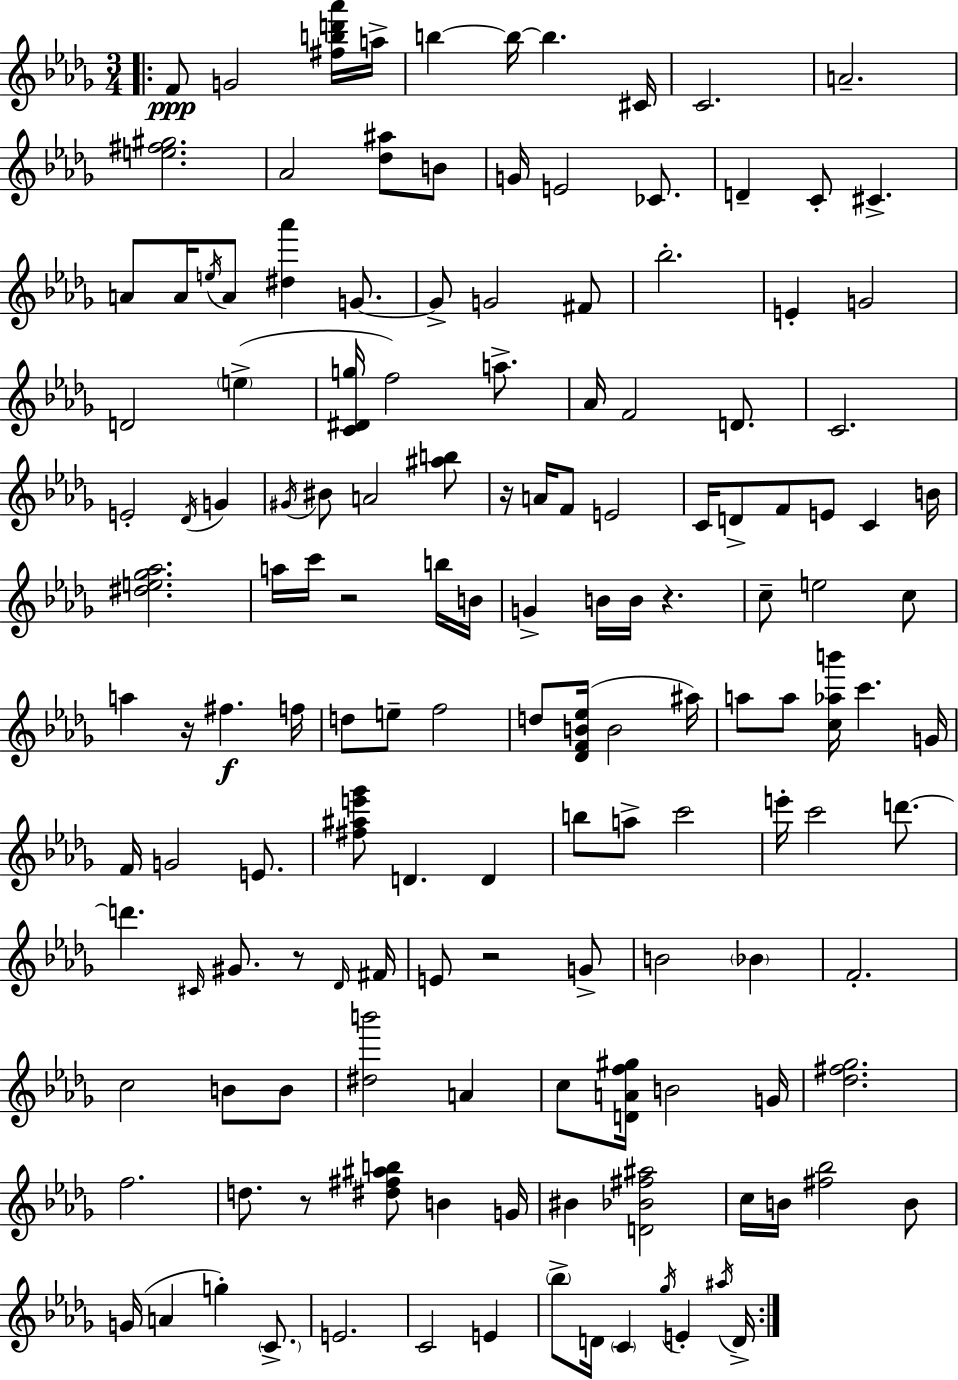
F4/e G4/h [F#5,B5,D6,Ab6]/s A5/s B5/q B5/s B5/q. C#4/s C4/h. A4/h. [E5,F#5,G#5]/h. Ab4/h [Db5,A#5]/e B4/e G4/s E4/h Cb4/e. D4/q C4/e C#4/q. A4/e A4/s {E5/s} A4/e [D#5,Ab6]/q G4/e. G4/e G4/h F#4/e Bb5/h. E4/q G4/h D4/h E5/q [C4,D#4,G5]/s F5/h A5/e. Ab4/s F4/h D4/e. C4/h. E4/h {Db4/s} G4/q {G#4/s} B#4/e A4/h [A#5,B5]/e R/s A4/s F4/e E4/h C4/s D4/e F4/e E4/e C4/q B4/s [D#5,E5,Gb5,Ab5]/h. A5/s C6/s R/h B5/s B4/s G4/q B4/s B4/s R/q. C5/e E5/h C5/e A5/q R/s F#5/q. F5/s D5/e E5/e F5/h D5/e [Db4,F4,B4,Eb5]/s B4/h A#5/s A5/e A5/e [C5,Ab5,B6]/s C6/q. G4/s F4/s G4/h E4/e. [F#5,A#5,E6,Gb6]/e D4/q. D4/q B5/e A5/e C6/h E6/s C6/h D6/e. D6/q. {C#4/s} G#4/e. R/e {Db4/s} F#4/s E4/e R/h G4/e B4/h Bb4/q F4/h. C5/h B4/e B4/e [D#5,B6]/h A4/q C5/e [D4,A4,F5,G#5]/s B4/h G4/s [Db5,F#5,Gb5]/h. F5/h. D5/e. R/e [D#5,F#5,A#5,B5]/e B4/q G4/s B#4/q [D4,Bb4,F#5,A#5]/h C5/s B4/s [F#5,Bb5]/h B4/e G4/s A4/q G5/q C4/e. E4/h. C4/h E4/q Bb5/e D4/s C4/q {Gb5/s} E4/q {A#5/s} D4/s